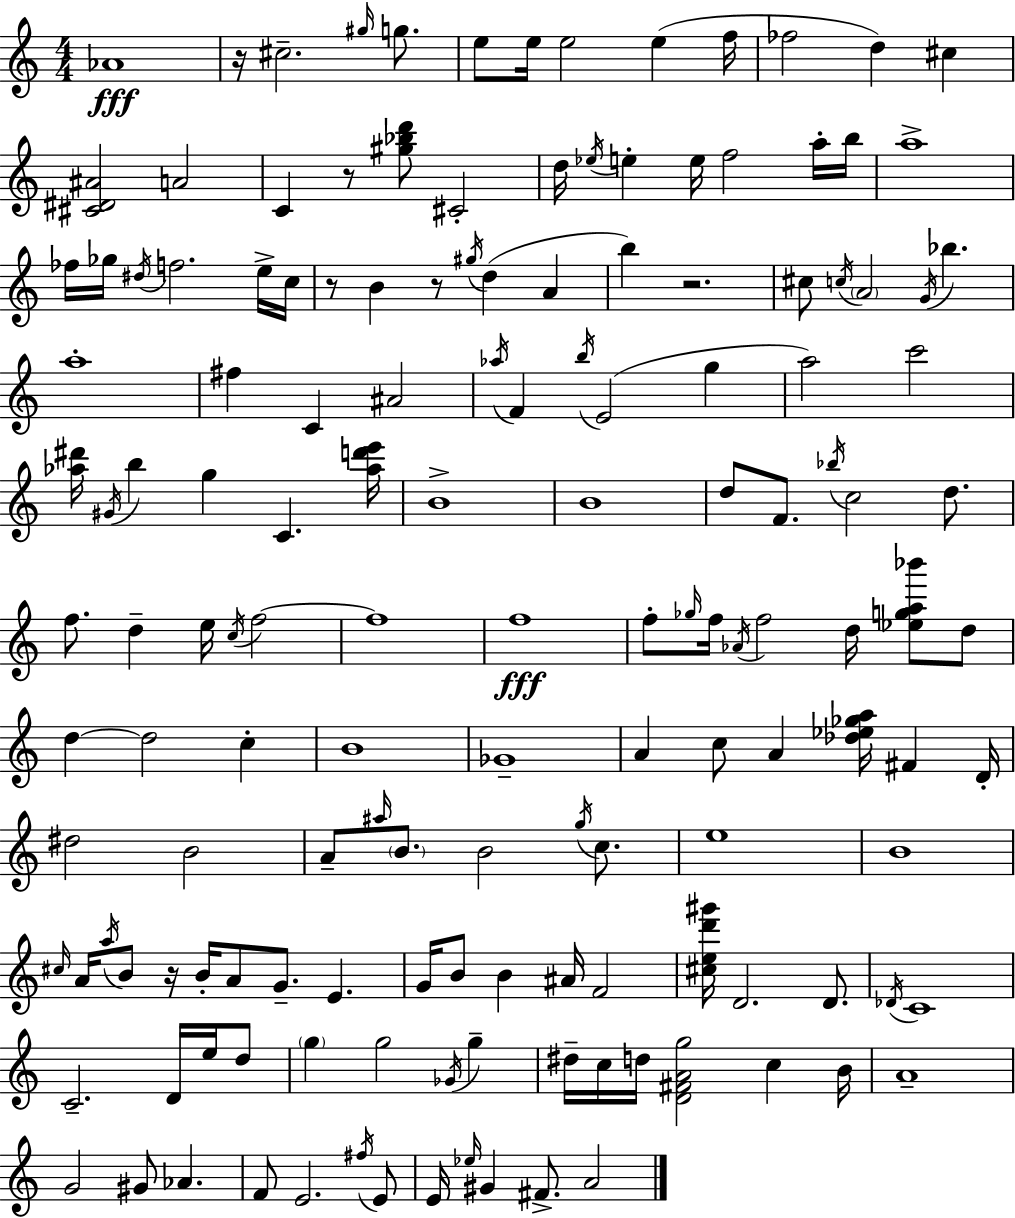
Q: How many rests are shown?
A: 6